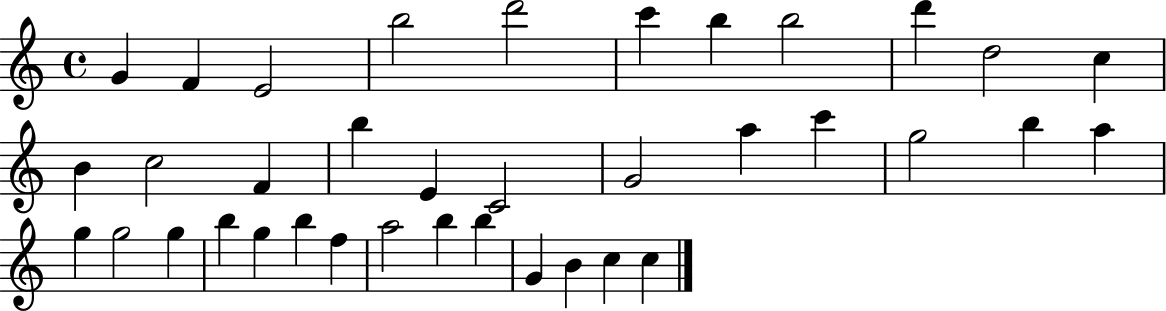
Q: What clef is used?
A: treble